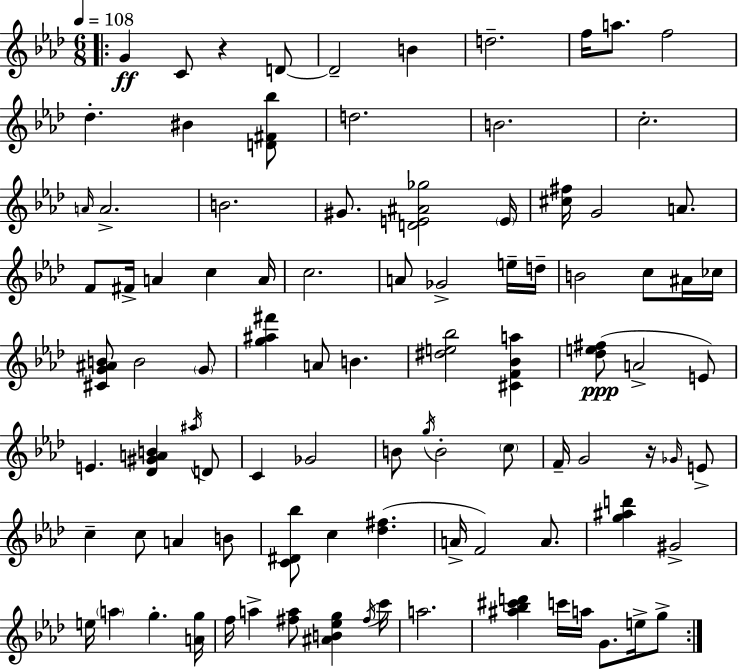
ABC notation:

X:1
T:
M:6/8
L:1/8
Q:1/4=108
K:Fm
|: !ff!G2 C z2 =D- | !tenuto!=D4 =B2 | !tenuto!=d6 | f/2 =a3/2 f4 |
.d3 ^B2 [=D^F_b] | =d6 | =B6 | .c6 |
{=A/2} !accent!=A6 | =B6 | ^G3/2 [=D=E^A_g]4 =E/2 | [^c^f]/2 G4 =A3/2 |
F !accent!^F/2 =A2 c2 =A/2 | c6 | =A !accent!_G4 !tenuto!=e/2 !tenuto!=d/2 | =B4 c ^A/2 _c/2 |
[^CG^A=B] =B4 G | [g^a^f']2 =A =B3 | [^d=eb]4 [^CFB=a]2 | (!ppp![d=e^f] !accent!=A4 =E) |
=E3 [D^G=A=B]2 {/^a/2} =D | C2 _G4 | =B {/g/2} .=B4 c | !tenuto!F/2 G4 z/2 {_G/2} !accent!=E |
!tenuto!c2 c =A2 =B | [C^Db] c2 ([_d^f]3 | !accent!=A/2 F4) =A3/2 | [g^a=d']2 !accent!^G4 |
=e/2 =a2 .g3 [=Ag]/2 | f/2 !accent!=a2 [^f=a] [^A=Beg]2 {/^f/2} c'/2 | =a6 | [^ab^c'=d']2 =c'/2 =a/2 G3/2 !accent!=e/2 !accent!g :|